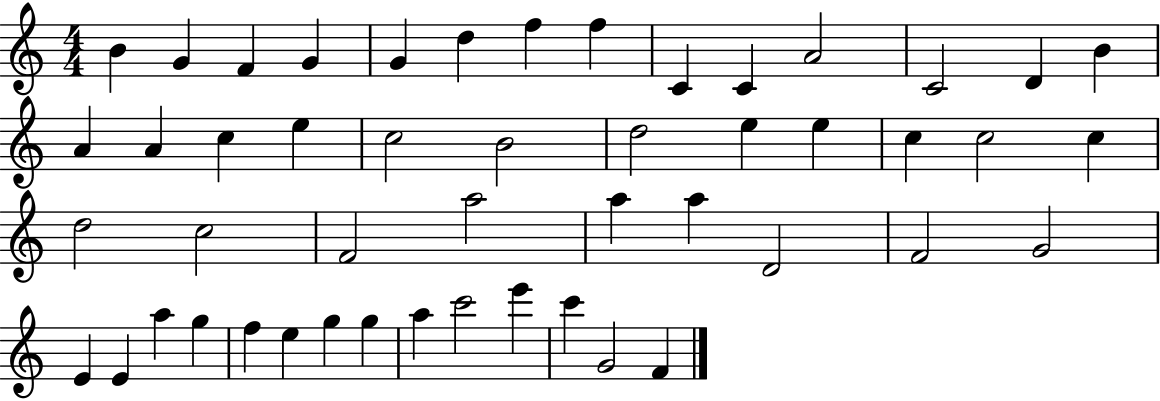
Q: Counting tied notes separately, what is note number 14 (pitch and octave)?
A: B4